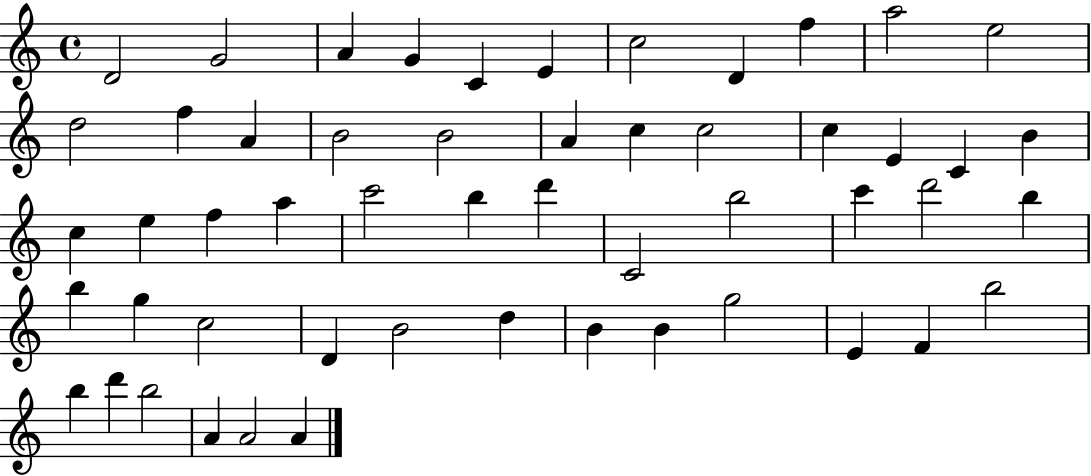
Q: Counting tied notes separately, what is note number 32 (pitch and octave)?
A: B5